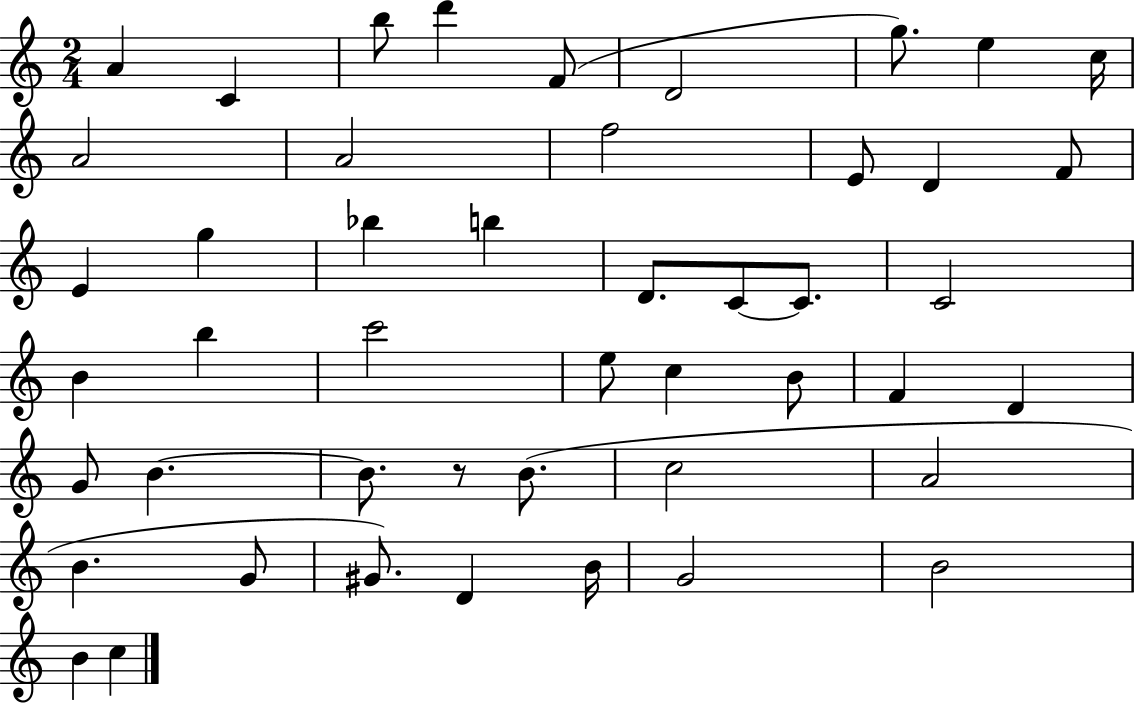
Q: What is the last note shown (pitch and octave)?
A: C5